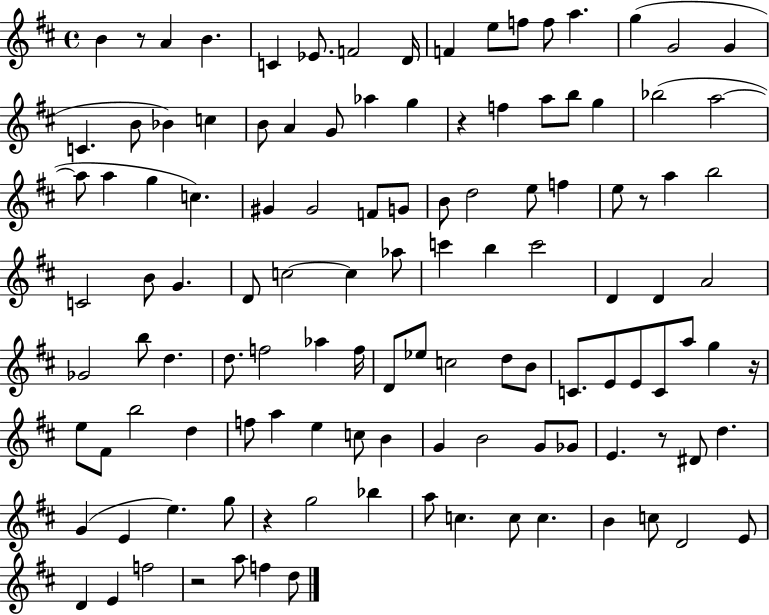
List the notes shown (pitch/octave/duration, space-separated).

B4/q R/e A4/q B4/q. C4/q Eb4/e. F4/h D4/s F4/q E5/e F5/e F5/e A5/q. G5/q G4/h G4/q C4/q. B4/e Bb4/q C5/q B4/e A4/q G4/e Ab5/q G5/q R/q F5/q A5/e B5/e G5/q Bb5/h A5/h A5/e A5/q G5/q C5/q. G#4/q G#4/h F4/e G4/e B4/e D5/h E5/e F5/q E5/e R/e A5/q B5/h C4/h B4/e G4/q. D4/e C5/h C5/q Ab5/e C6/q B5/q C6/h D4/q D4/q A4/h Gb4/h B5/e D5/q. D5/e. F5/h Ab5/q F5/s D4/e Eb5/e C5/h D5/e B4/e C4/e. E4/e E4/e C4/e A5/e G5/q R/s E5/e F#4/e B5/h D5/q F5/e A5/q E5/q C5/e B4/q G4/q B4/h G4/e Gb4/e E4/q. R/e D#4/e D5/q. G4/q E4/q E5/q. G5/e R/q G5/h Bb5/q A5/e C5/q. C5/e C5/q. B4/q C5/e D4/h E4/e D4/q E4/q F5/h R/h A5/e F5/q D5/e